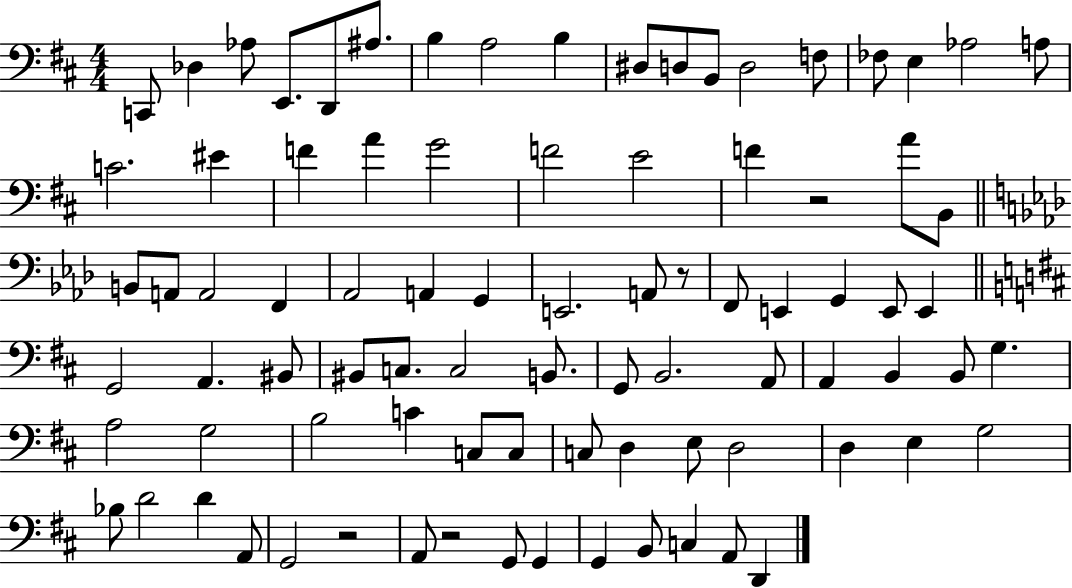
{
  \clef bass
  \numericTimeSignature
  \time 4/4
  \key d \major
  c,8 des4 aes8 e,8. d,8 ais8. | b4 a2 b4 | dis8 d8 b,8 d2 f8 | fes8 e4 aes2 a8 | \break c'2. eis'4 | f'4 a'4 g'2 | f'2 e'2 | f'4 r2 a'8 b,8 | \break \bar "||" \break \key aes \major b,8 a,8 a,2 f,4 | aes,2 a,4 g,4 | e,2. a,8 r8 | f,8 e,4 g,4 e,8 e,4 | \break \bar "||" \break \key b \minor g,2 a,4. bis,8 | bis,8 c8. c2 b,8. | g,8 b,2. a,8 | a,4 b,4 b,8 g4. | \break a2 g2 | b2 c'4 c8 c8 | c8 d4 e8 d2 | d4 e4 g2 | \break bes8 d'2 d'4 a,8 | g,2 r2 | a,8 r2 g,8 g,4 | g,4 b,8 c4 a,8 d,4 | \break \bar "|."
}